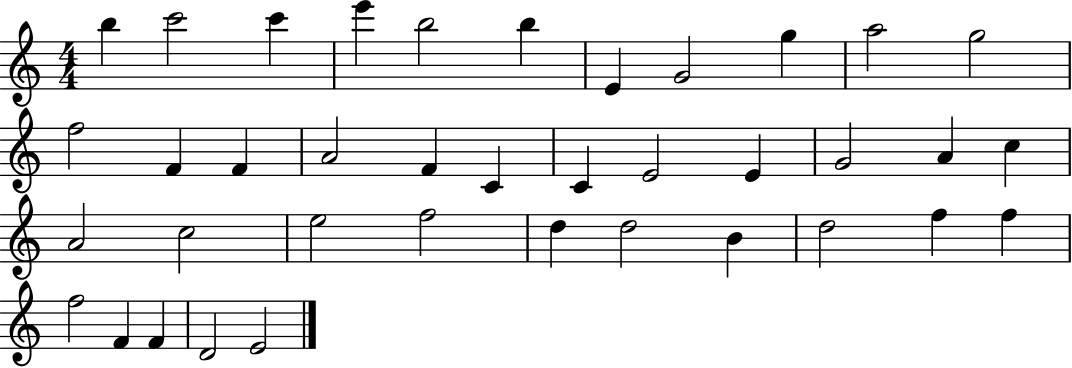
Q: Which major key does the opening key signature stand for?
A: C major